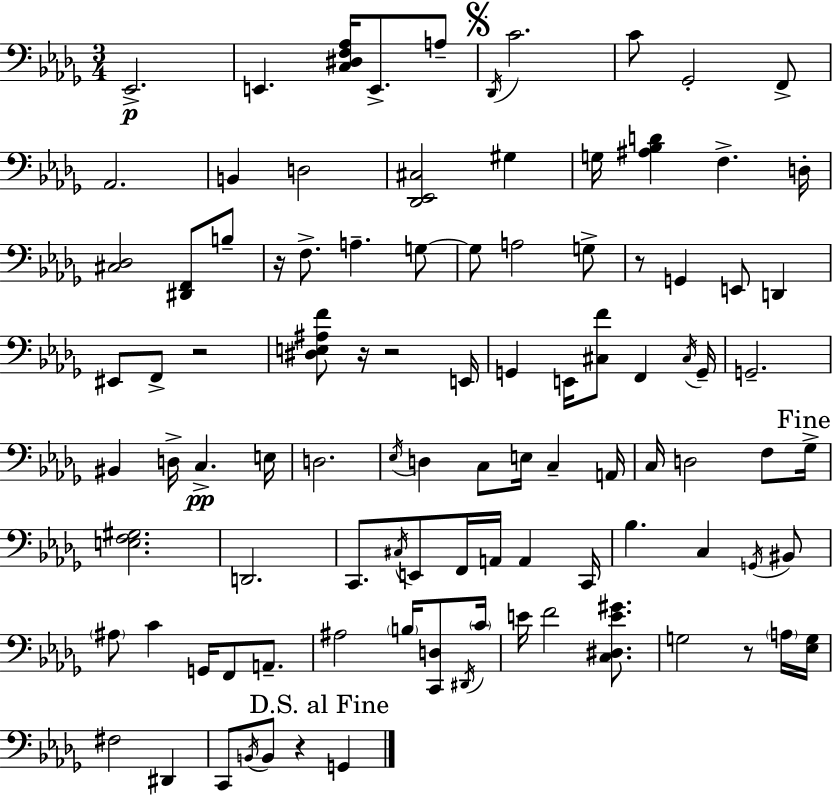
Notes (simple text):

Eb2/h. E2/q. [C3,D#3,F3,Ab3]/s E2/e. A3/e {Db2/s} C4/h. C4/e Gb2/h F2/e Ab2/h. B2/q D3/h [Db2,Eb2,C#3]/h G#3/q G3/s [A#3,Bb3,D4]/q F3/q. D3/s [C#3,Db3]/h [D#2,F2]/e B3/e R/s F3/e. A3/q. G3/e G3/e A3/h G3/e R/e G2/q E2/e D2/q E#2/e F2/e R/h [D#3,E3,A#3,F4]/e R/s R/h E2/s G2/q E2/s [C#3,F4]/e F2/q {C#3/s} G2/s G2/h. B#2/q D3/s C3/q. E3/s D3/h. {Eb3/s} D3/q C3/e E3/s C3/q A2/s C3/s D3/h F3/e Gb3/s [E3,F3,G#3]/h. D2/h. C2/e. {C#3/s} E2/e F2/s A2/s A2/q C2/s Bb3/q. C3/q {G2/s} B#2/e A#3/e C4/q G2/s F2/e A2/e. A#3/h B3/s [C2,D3]/e {D#2/s} C4/s E4/s F4/h [C3,D#3,E4,G#4]/e. G3/h R/e A3/s [Eb3,G3]/s F#3/h D#2/q C2/e {B2/s} B2/e R/q G2/q